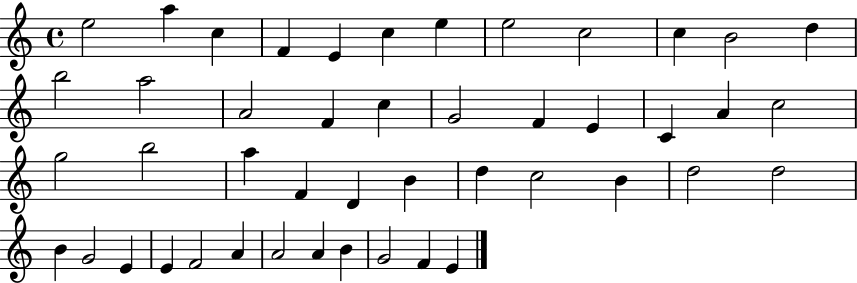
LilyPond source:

{
  \clef treble
  \time 4/4
  \defaultTimeSignature
  \key c \major
  e''2 a''4 c''4 | f'4 e'4 c''4 e''4 | e''2 c''2 | c''4 b'2 d''4 | \break b''2 a''2 | a'2 f'4 c''4 | g'2 f'4 e'4 | c'4 a'4 c''2 | \break g''2 b''2 | a''4 f'4 d'4 b'4 | d''4 c''2 b'4 | d''2 d''2 | \break b'4 g'2 e'4 | e'4 f'2 a'4 | a'2 a'4 b'4 | g'2 f'4 e'4 | \break \bar "|."
}